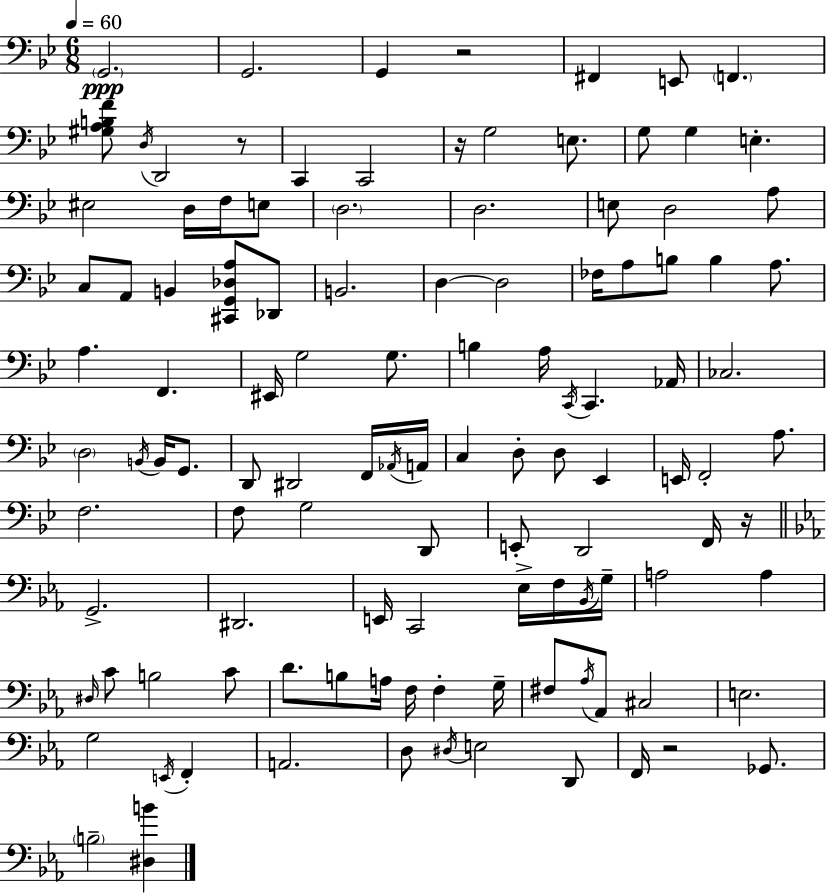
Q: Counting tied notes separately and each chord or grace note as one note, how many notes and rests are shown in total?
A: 114